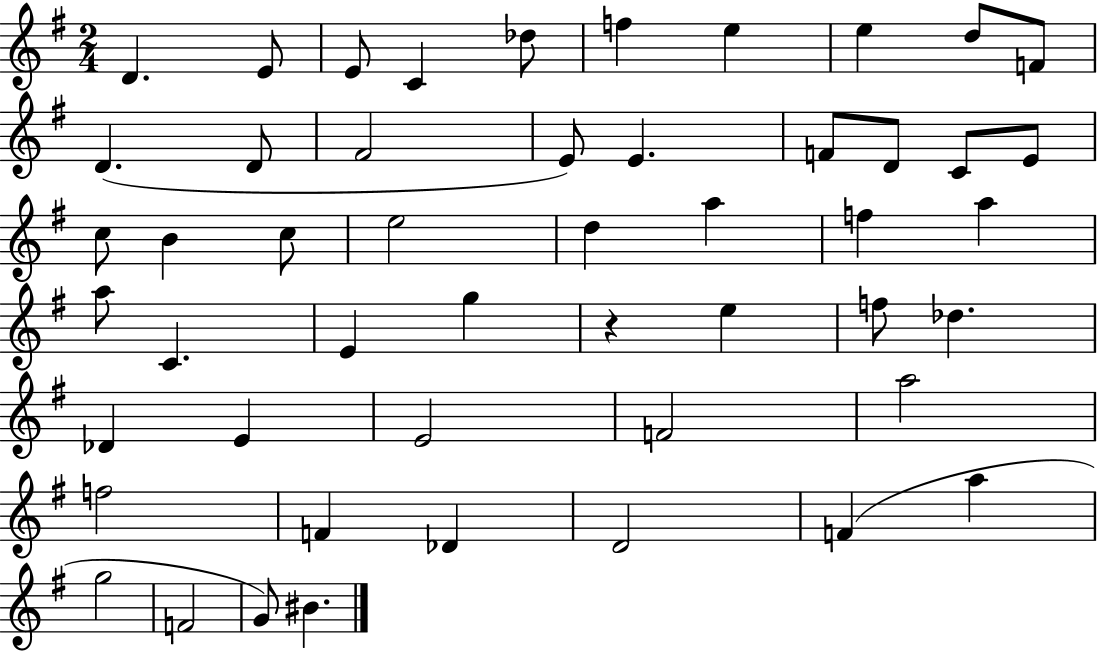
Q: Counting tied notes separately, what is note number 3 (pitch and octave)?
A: E4